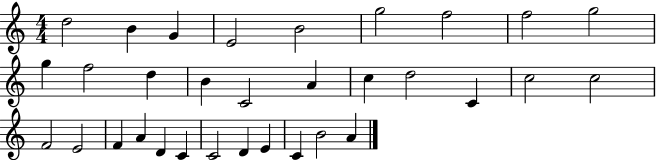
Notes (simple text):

D5/h B4/q G4/q E4/h B4/h G5/h F5/h F5/h G5/h G5/q F5/h D5/q B4/q C4/h A4/q C5/q D5/h C4/q C5/h C5/h F4/h E4/h F4/q A4/q D4/q C4/q C4/h D4/q E4/q C4/q B4/h A4/q